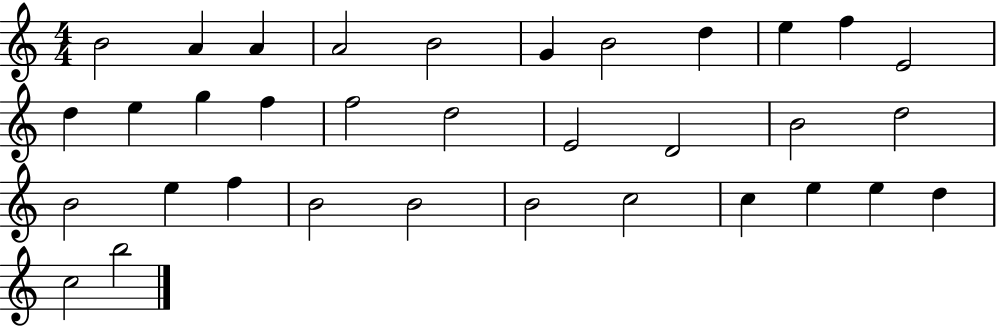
{
  \clef treble
  \numericTimeSignature
  \time 4/4
  \key c \major
  b'2 a'4 a'4 | a'2 b'2 | g'4 b'2 d''4 | e''4 f''4 e'2 | \break d''4 e''4 g''4 f''4 | f''2 d''2 | e'2 d'2 | b'2 d''2 | \break b'2 e''4 f''4 | b'2 b'2 | b'2 c''2 | c''4 e''4 e''4 d''4 | \break c''2 b''2 | \bar "|."
}